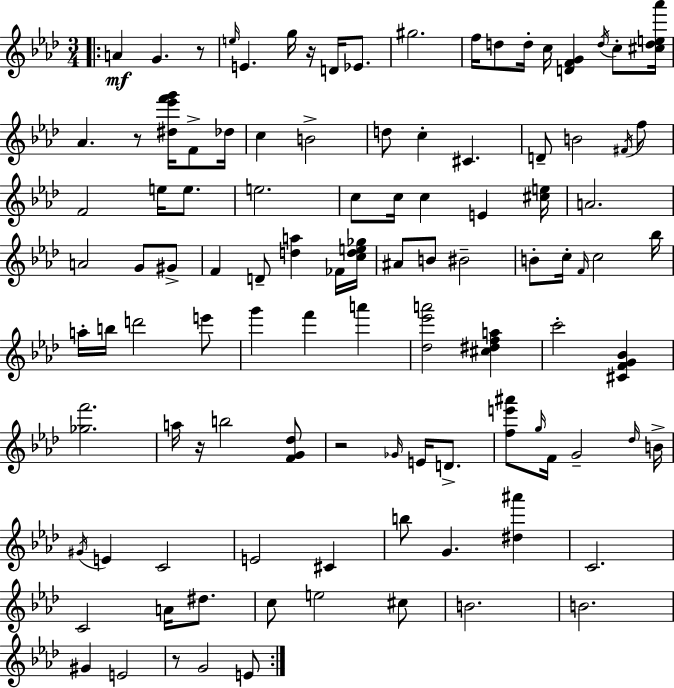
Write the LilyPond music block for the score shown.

{
  \clef treble
  \numericTimeSignature
  \time 3/4
  \key aes \major
  \repeat volta 2 { \bar ".|:" a'4\mf g'4. r8 | \grace { e''16 } e'4. g''16 r16 d'16 ees'8. | gis''2. | f''16 d''8 d''16-. c''16 <d' f' g'>4 \acciaccatura { d''16 } c''8-. <cis'' d'' e'' aes'''>16 | \break aes'4. r8 <dis'' ees''' f''' g'''>16 f'8-> des''16 | c''4 b'2-> | d''8 c''4-. cis'4. | d'8-- b'2 \acciaccatura { fis'16 } f''8 | \break f'2 e''16 e''8. | e''2. | c''8 c''16 c''4 e'4 <cis'' e''>16 | a'2. | \break a'2 g'8 gis'8-> | f'4 d'8-- <d'' a''>4 fes'16 <c'' d'' e'' ges''>16 | ais'8 b'8 bis'2-- | b'8-. c''16-. \grace { f'16 } c''2 bes''16 | \break a''16-. b''16 d'''2 e'''8 | g'''4 f'''4 a'''4 | <des'' ees''' a'''>2 <cis'' dis'' f'' a''>4 | c'''2-. <cis' f' g' bes'>4 | \break <ges'' f'''>2. | a''16 r16 b''2 <f' g' des''>8 | r2 \grace { ges'16 } e'16 d'8.-> | <f'' e''' ais'''>8 \grace { g''16 } f'16 g'2-- \grace { des''16 } b'16-> | \break \acciaccatura { gis'16 } e'4 c'2 | e'2 cis'4 | b''8 g'4. <dis'' ais'''>4 | c'2. | \break c'2 a'16 dis''8. | c''8 e''2 cis''8 | b'2. | b'2. | \break gis'4 e'2 | r8 g'2 e'8 | }
}